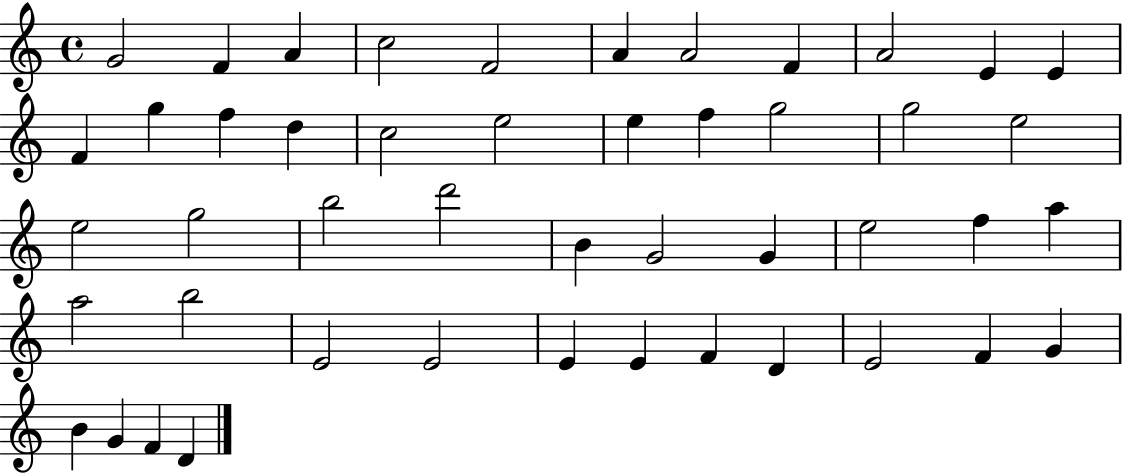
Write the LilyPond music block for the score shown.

{
  \clef treble
  \time 4/4
  \defaultTimeSignature
  \key c \major
  g'2 f'4 a'4 | c''2 f'2 | a'4 a'2 f'4 | a'2 e'4 e'4 | \break f'4 g''4 f''4 d''4 | c''2 e''2 | e''4 f''4 g''2 | g''2 e''2 | \break e''2 g''2 | b''2 d'''2 | b'4 g'2 g'4 | e''2 f''4 a''4 | \break a''2 b''2 | e'2 e'2 | e'4 e'4 f'4 d'4 | e'2 f'4 g'4 | \break b'4 g'4 f'4 d'4 | \bar "|."
}